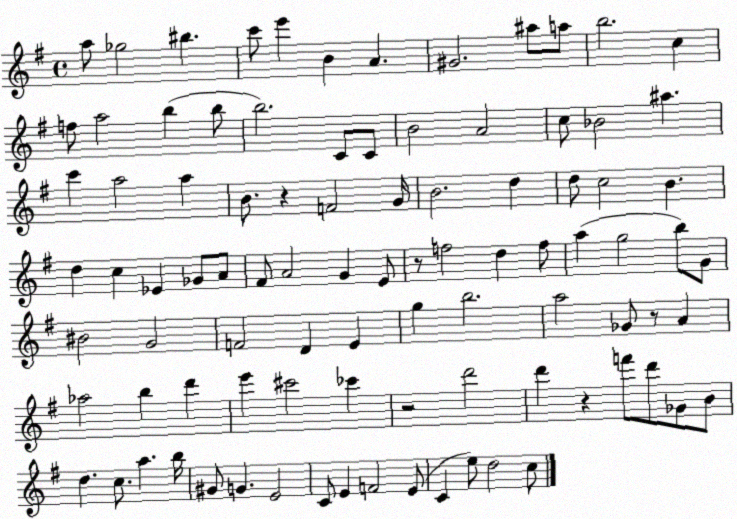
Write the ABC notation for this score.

X:1
T:
M:C
L:1/8
K:G
a _g4 ^b3 | c' e'2 B2 A3 | ^G6 ^a =a | b6 c2 |
=f a4 (b2 b | b6) C C | B4 A4 | c _B4 ^a3 |
c'2 a4 a2 | B3/2 z2 =F4 G/2 | B6 d2 | d c4 B3 |
d2 c2 _E2 _G A | F A4 G2 E | z =f4 d2 =f | (a2 g4 b) G |
^B4 G4 | =F4 D2 E2 | g2 b6 | a4 _G z A2 |
_a4 b2 d'2 | e'2 ^c'4 _c'2 | z4 d'4 | d'2 z2 =f' d' _G B |
d3 c3/2 a3 b/2 | ^G =G3 E4 | C E2 =F4 (E | C2 e) d4 c |]